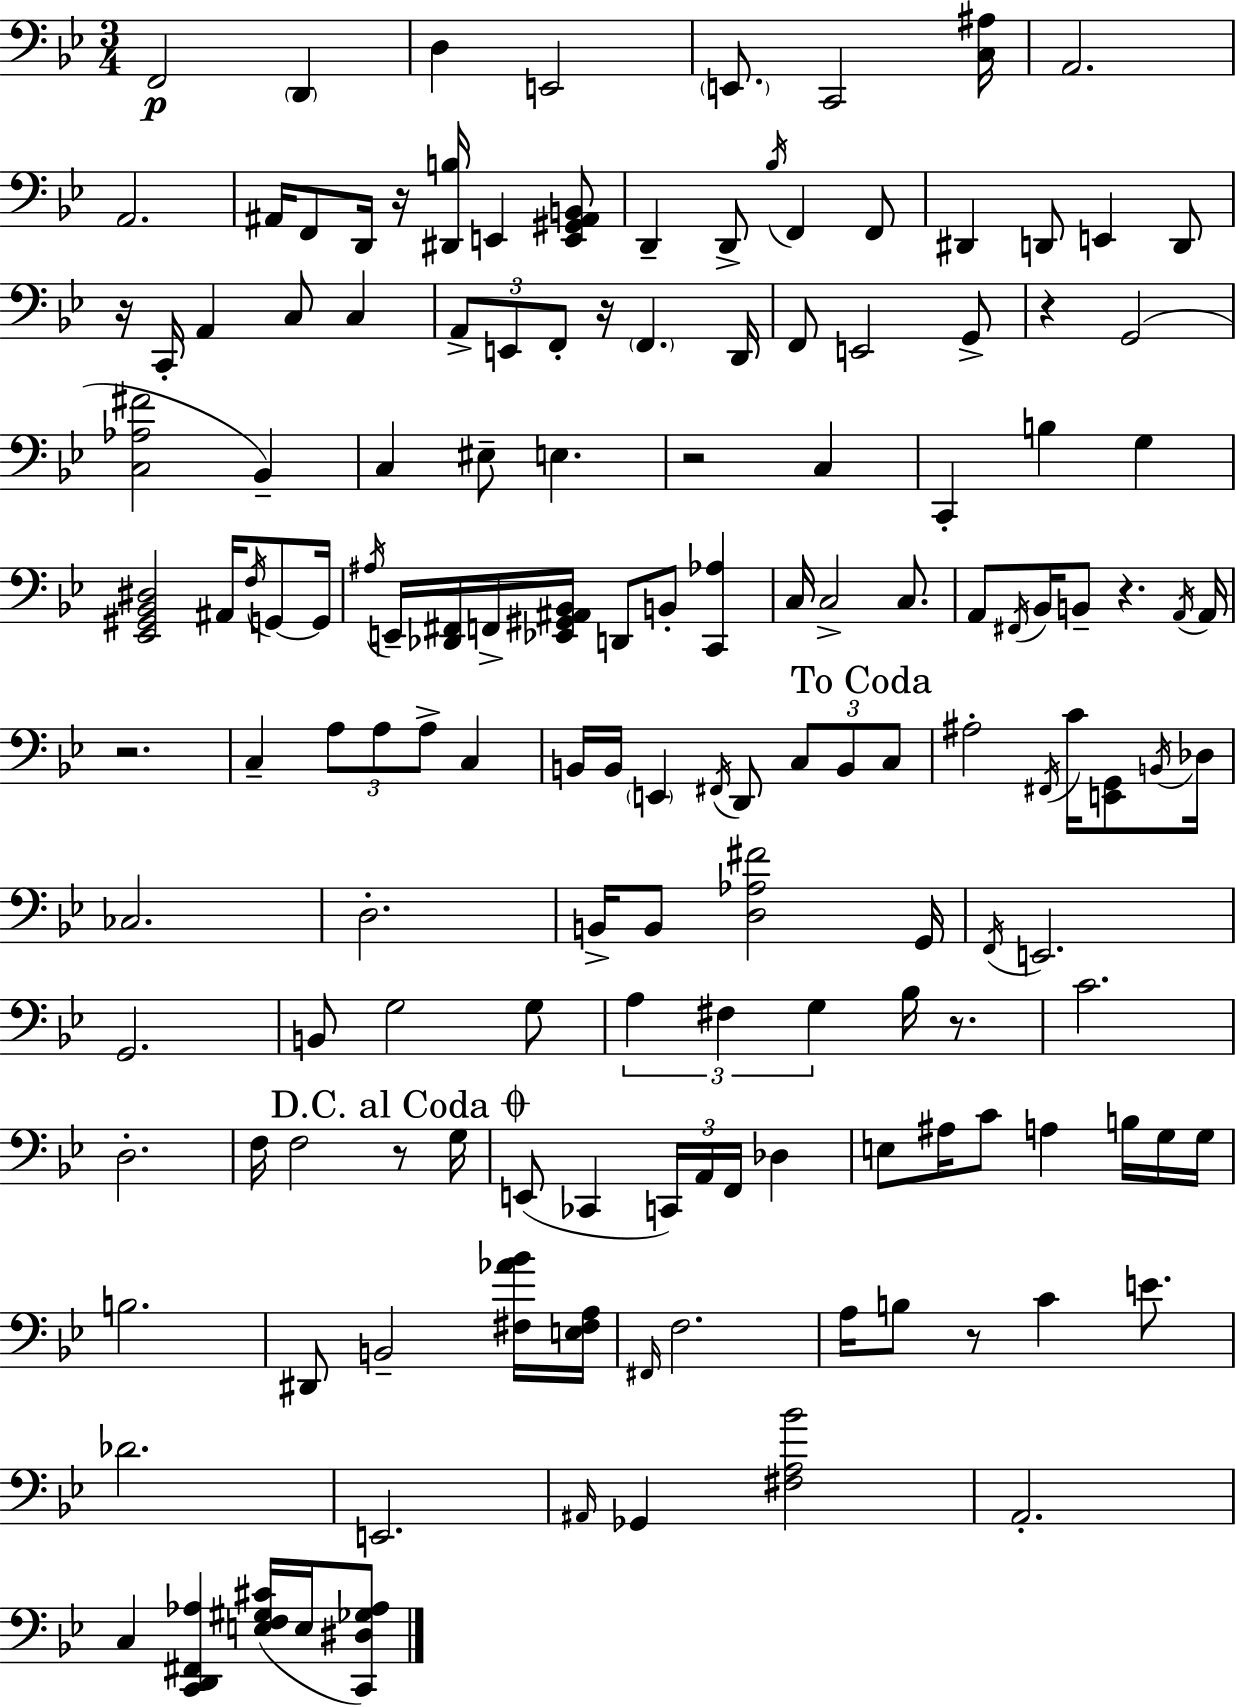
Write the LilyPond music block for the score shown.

{
  \clef bass
  \numericTimeSignature
  \time 3/4
  \key g \minor
  f,2\p \parenthesize d,4 | d4 e,2 | \parenthesize e,8. c,2 <c ais>16 | a,2. | \break a,2. | ais,16 f,8 d,16 r16 <dis, b>16 e,4 <e, gis, ais, b,>8 | d,4-- d,8-> \acciaccatura { bes16 } f,4 f,8 | dis,4 d,8 e,4 d,8 | \break r16 c,16-. a,4 c8 c4 | \tuplet 3/2 { a,8-> e,8 f,8-. } r16 \parenthesize f,4. d,16 | f,8 e,2 g,8-> | r4 g,2( | \break <c aes fis'>2 bes,4--) | c4 eis8-- e4. | r2 c4 | c,4-. b4 g4 | \break <ees, gis, bes, dis>2 ais,16 \acciaccatura { f16 } g,8~ g,16 | \acciaccatura { ais16 } e,16-- <des, fis,>16 f,16-> <ees, gis, ais, bes,>16 d,8 b,8-. <c, aes>4 | c16 c2-> c8. | a,8 \acciaccatura { fis,16 } bes,16 b,8-- r4. \acciaccatura { a,16 } a,16 | \break r2. | c4-- \tuplet 3/2 { a8 a8 a8-> } c4 | b,16 b,16 \parenthesize e,4 \acciaccatura { fis,16 } d,8 \tuplet 3/2 { c8 b,8 c8 } | \once \override Score.RehearsalMark.break-visibility = #begin-of-line-invisible \once \override Score.RehearsalMark.self-alignment-X = #RIGHT \mark "To Coda" ais2-. \acciaccatura { fis,16 } c'16 <e, g,>8 \acciaccatura { b,16 } des16 | \break ces2. | d2.-. | b,16-> b,8 <d aes fis'>2 g,16 | \acciaccatura { f,16 } e,2. | \break g,2. | b,8 g2 g8 | \tuplet 3/2 { a4 fis4 g4 } bes16 r8. | c'2. | \break d2.-. | f16 f2 r8 g16 | \once \override Score.RehearsalMark.break-visibility = #begin-of-line-invisible \once \override Score.RehearsalMark.self-alignment-X = #RIGHT \mark "D.C. al Coda" <>^\markup { \musicglyph "scripts.coda" } e,8( ces,4 \tuplet 3/2 { c,16) a,16 f,16 } des4 | e8 ais16 c'8 a4 b16 g16 g16 | \break b2. | dis,8 b,2-- <fis aes' bes'>16 <e fis a>16 | \grace { fis,16 } f2. | a16 b8 r8 c'4 e'8. | \break des'2. | e,2. | \grace { ais,16 } ges,4 <fis a bes'>2 | a,2.-. | \break c4 <c, d, fis, aes>4 <e f gis cis'>16( e16 <c, dis ges aes>8) | \bar "|."
}